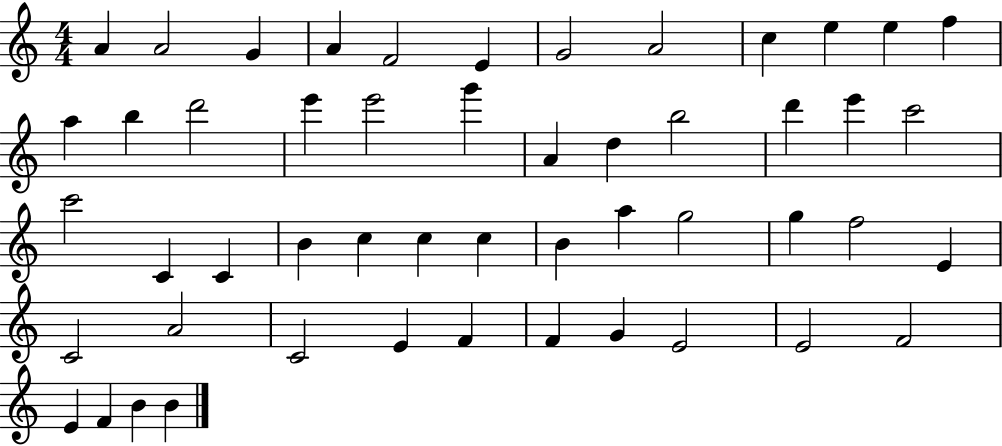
A4/q A4/h G4/q A4/q F4/h E4/q G4/h A4/h C5/q E5/q E5/q F5/q A5/q B5/q D6/h E6/q E6/h G6/q A4/q D5/q B5/h D6/q E6/q C6/h C6/h C4/q C4/q B4/q C5/q C5/q C5/q B4/q A5/q G5/h G5/q F5/h E4/q C4/h A4/h C4/h E4/q F4/q F4/q G4/q E4/h E4/h F4/h E4/q F4/q B4/q B4/q